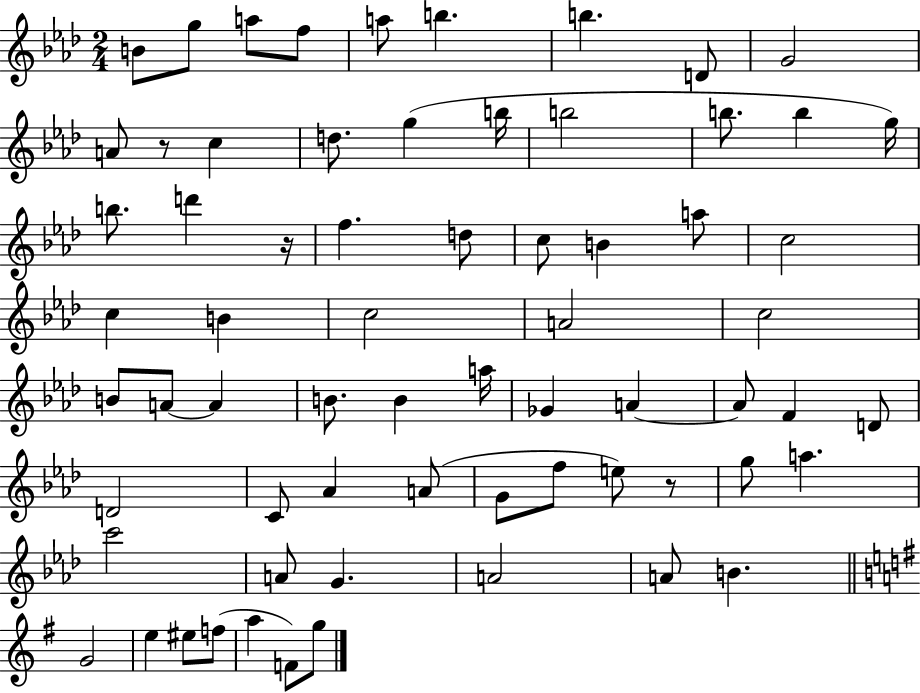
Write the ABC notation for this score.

X:1
T:
M:2/4
L:1/8
K:Ab
=B g =a f | =a =b3 | =b3 =D | G4 |
=A z c2 | =d3/2 (g2 =b/2 | =b4 | =b3/2 =b2 g/2) |
=b3/2 =d'2 z/2 | f3 =d | c =B2 =a | c4 |
c2 =B2 | c4 | =A4 | c4 |
=B =A- =A2 | =B3/2 =B2 =a/2 | _G2 =A2- | =A F2 =D |
=D4 | C A2 (=A | G f =e) z | g =a3 |
c'4 | =A G3 | =A4 | =A =B3 ||
K:G
G4 | e2 ^e (=f | a2 =F) g |]